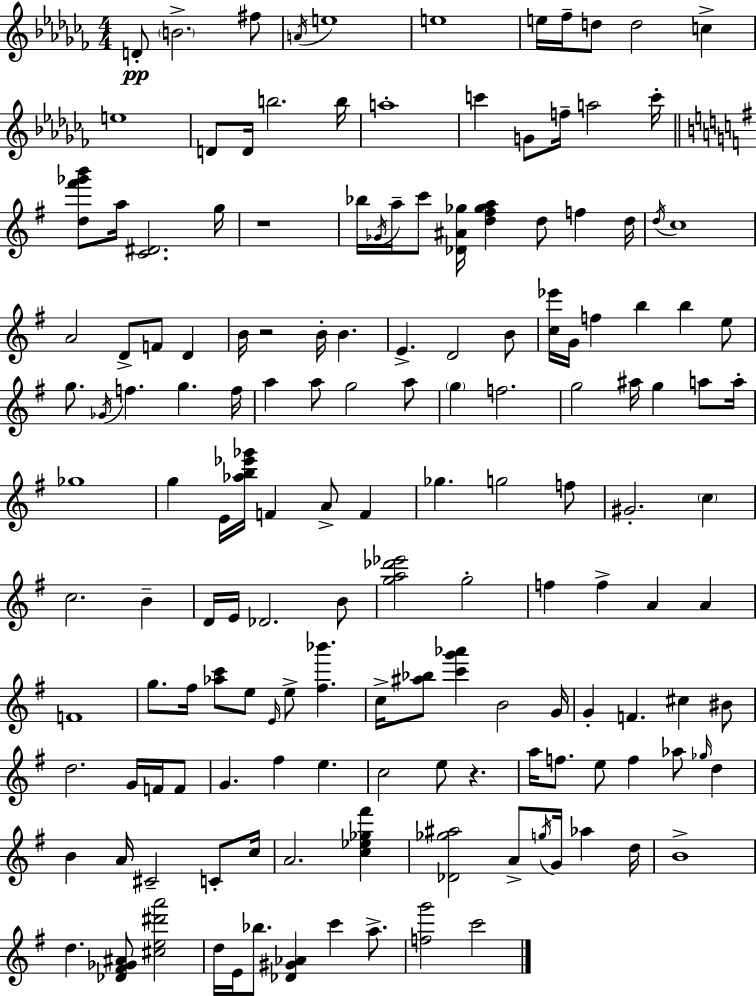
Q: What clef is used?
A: treble